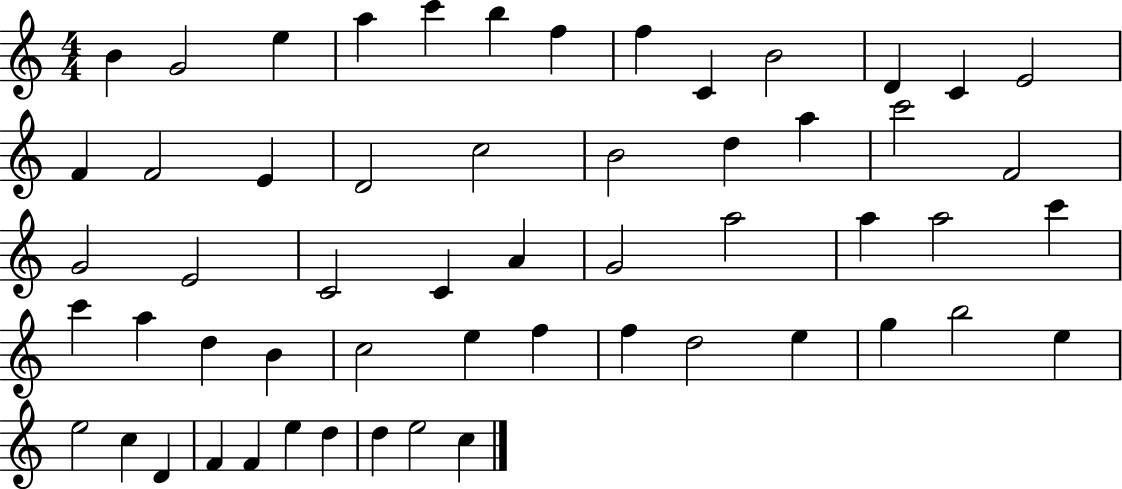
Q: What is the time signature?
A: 4/4